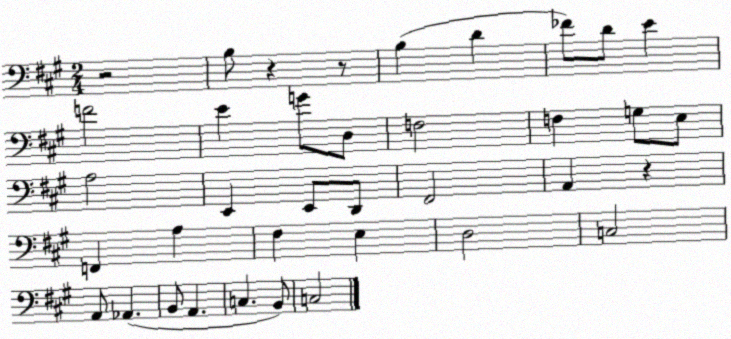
X:1
T:
M:2/4
L:1/8
K:A clef=bass
z4 | B, z2 z | (B,2 D2 | _F) D E2 |
=F4 | E2 =G D, | =F,4 | =F,2 =G, E, |
A,4 | E,,2 E,, D,, | F,,4 | A,,2 z2 |
=F,,2 A,2 | F,2 E,2 | D,4 | =C,4 |
A,, (_A,,3 | B,, A,,3 | =C,3 B,,) | =C,4 |]